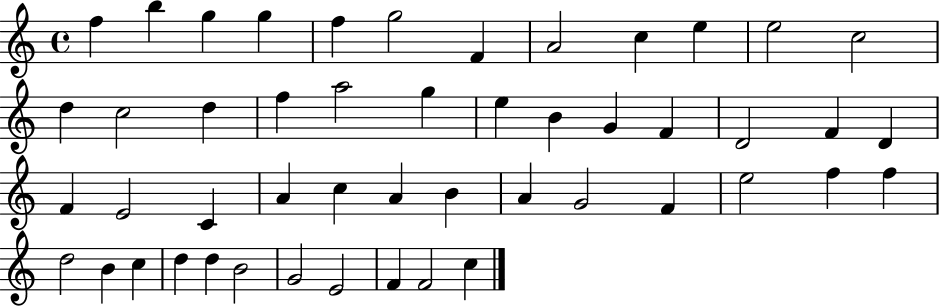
X:1
T:
M:C
L:1/8
K:C
f2 b2 g2 g2 | f2 g4 F2 | A4 c2 e2 | e4 c4 |
d2 c4 d2 | f2 a4 g2 | e2 B2 G2 F2 | D4 F2 D2 |
F2 E4 C2 | A2 c2 A2 B2 | A2 G4 F2 | e4 f2 f2 |
d4 B2 c2 | d2 d2 B4 | G4 E4 | F2 F4 c2 |]